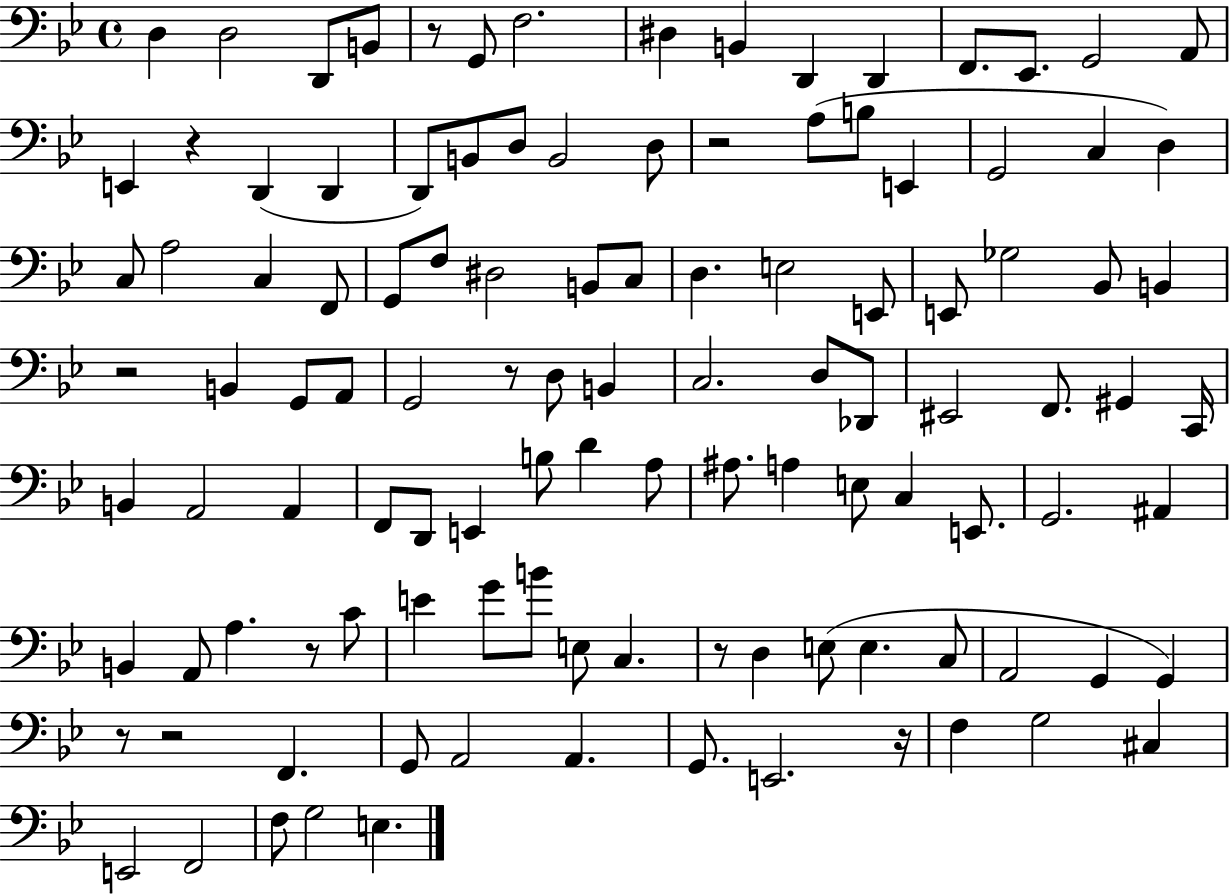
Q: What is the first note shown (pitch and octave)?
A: D3